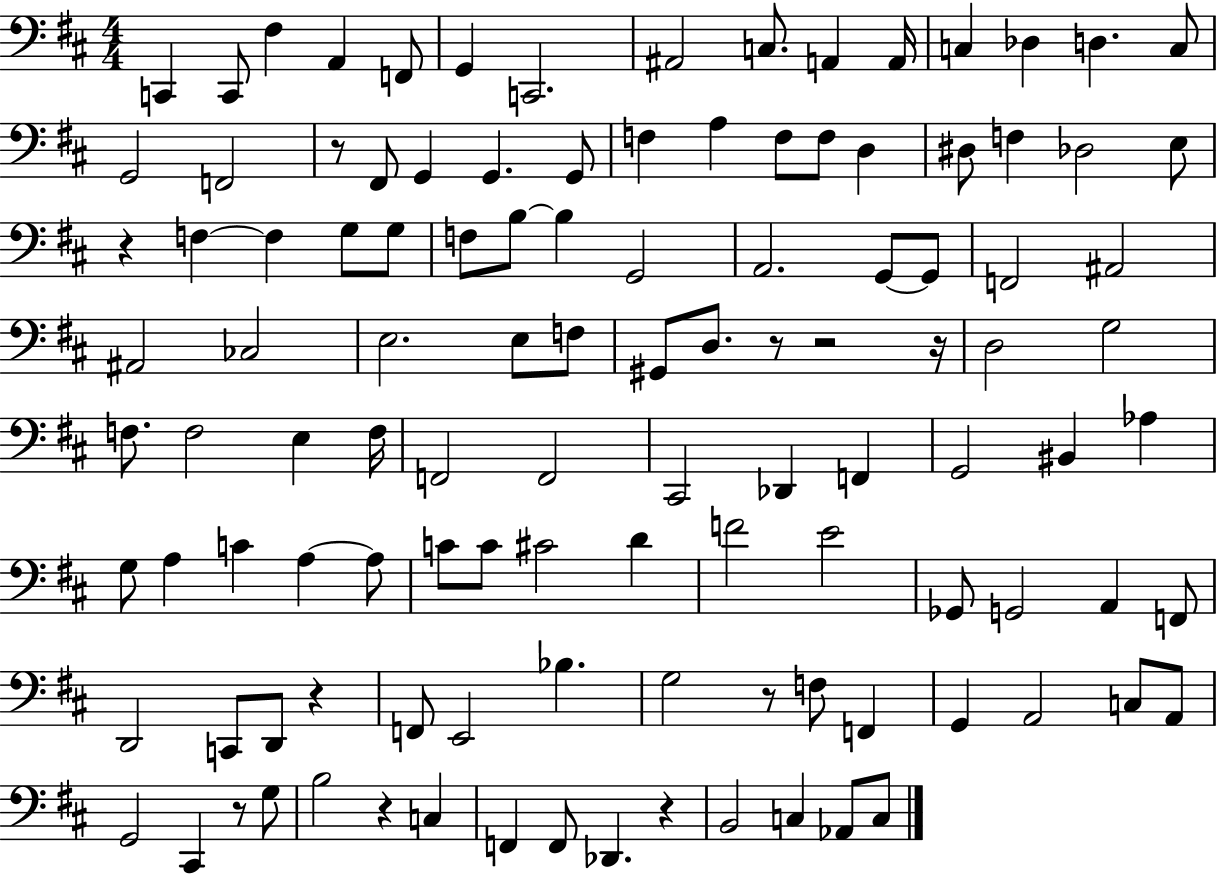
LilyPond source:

{
  \clef bass
  \numericTimeSignature
  \time 4/4
  \key d \major
  c,4 c,8 fis4 a,4 f,8 | g,4 c,2. | ais,2 c8. a,4 a,16 | c4 des4 d4. c8 | \break g,2 f,2 | r8 fis,8 g,4 g,4. g,8 | f4 a4 f8 f8 d4 | dis8 f4 des2 e8 | \break r4 f4~ f4 g8 g8 | f8 b8~ b4 g,2 | a,2. g,8~ g,8 | f,2 ais,2 | \break ais,2 ces2 | e2. e8 f8 | gis,8 d8. r8 r2 r16 | d2 g2 | \break f8. f2 e4 f16 | f,2 f,2 | cis,2 des,4 f,4 | g,2 bis,4 aes4 | \break g8 a4 c'4 a4~ a8 | c'8 c'8 cis'2 d'4 | f'2 e'2 | ges,8 g,2 a,4 f,8 | \break d,2 c,8 d,8 r4 | f,8 e,2 bes4. | g2 r8 f8 f,4 | g,4 a,2 c8 a,8 | \break g,2 cis,4 r8 g8 | b2 r4 c4 | f,4 f,8 des,4. r4 | b,2 c4 aes,8 c8 | \break \bar "|."
}